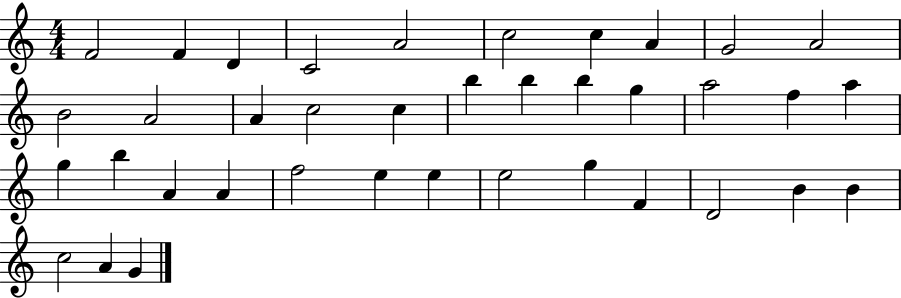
{
  \clef treble
  \numericTimeSignature
  \time 4/4
  \key c \major
  f'2 f'4 d'4 | c'2 a'2 | c''2 c''4 a'4 | g'2 a'2 | \break b'2 a'2 | a'4 c''2 c''4 | b''4 b''4 b''4 g''4 | a''2 f''4 a''4 | \break g''4 b''4 a'4 a'4 | f''2 e''4 e''4 | e''2 g''4 f'4 | d'2 b'4 b'4 | \break c''2 a'4 g'4 | \bar "|."
}